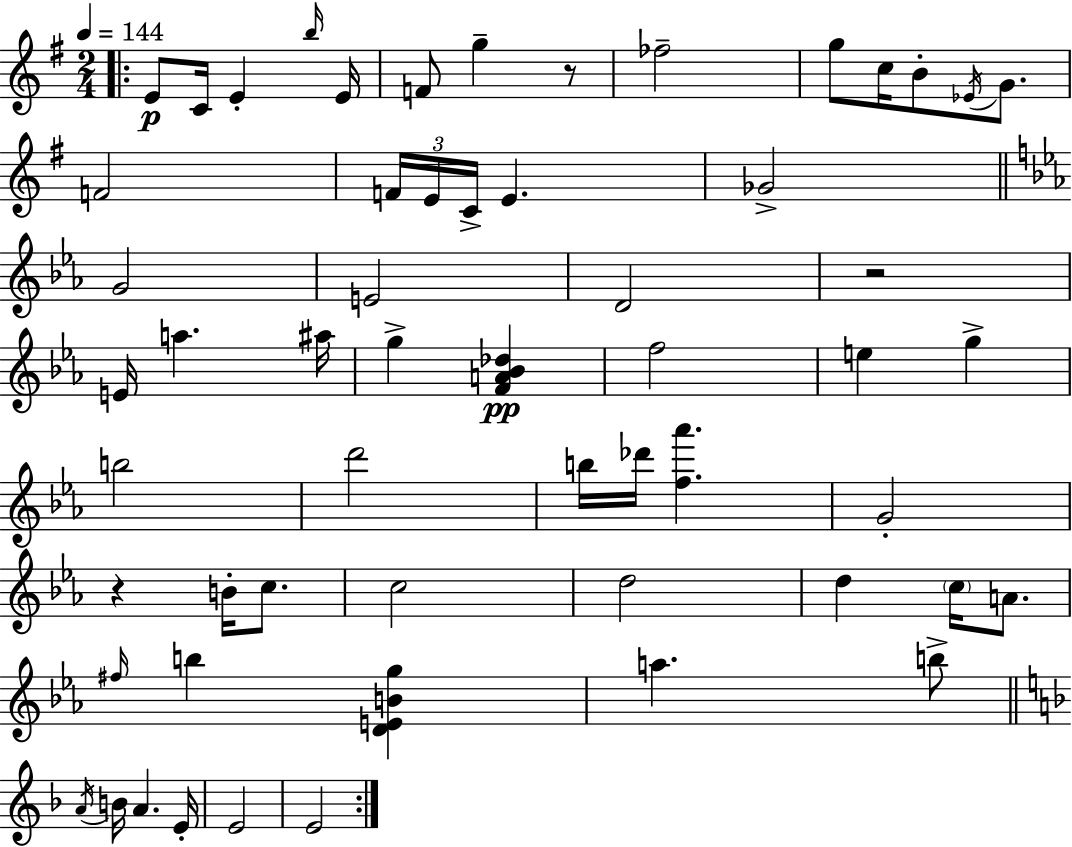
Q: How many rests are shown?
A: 3